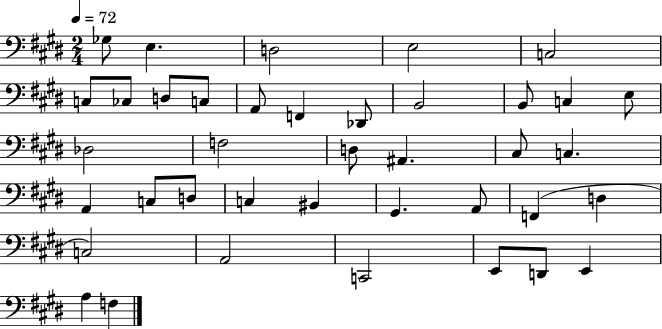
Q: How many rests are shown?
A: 0